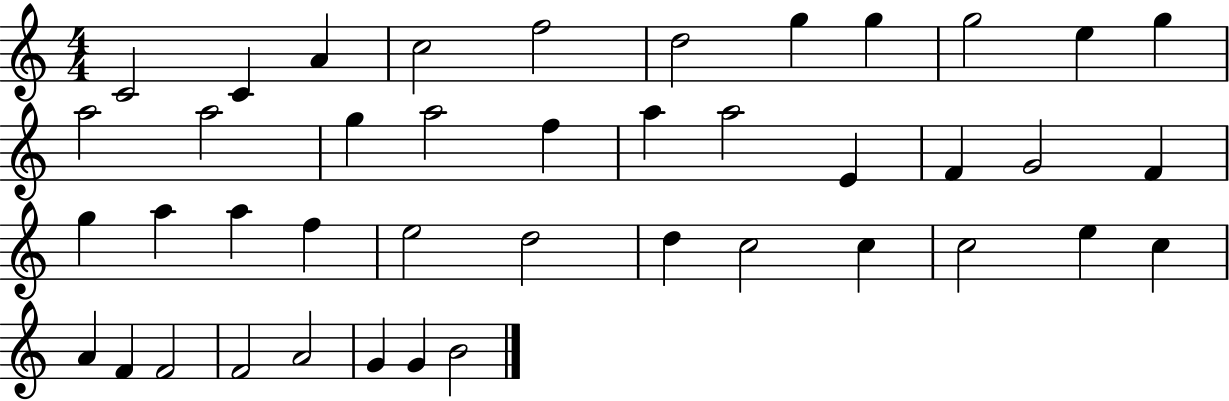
C4/h C4/q A4/q C5/h F5/h D5/h G5/q G5/q G5/h E5/q G5/q A5/h A5/h G5/q A5/h F5/q A5/q A5/h E4/q F4/q G4/h F4/q G5/q A5/q A5/q F5/q E5/h D5/h D5/q C5/h C5/q C5/h E5/q C5/q A4/q F4/q F4/h F4/h A4/h G4/q G4/q B4/h